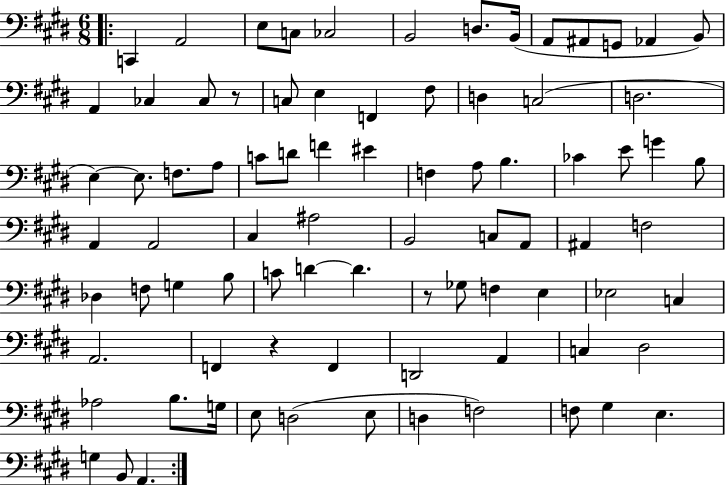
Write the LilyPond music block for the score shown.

{
  \clef bass
  \numericTimeSignature
  \time 6/8
  \key e \major
  \repeat volta 2 { \bar ".|:" c,4 a,2 | e8 c8 ces2 | b,2 d8. b,16( | a,8 ais,8 g,8 aes,4 b,8) | \break a,4 ces4 ces8 r8 | c8 e4 f,4 fis8 | d4 c2( | d2. | \break e4~) e8. f8. a8 | c'8 d'8 f'4 eis'4 | f4 a8 b4. | ces'4 e'8 g'4 b8 | \break a,4 a,2 | cis4 ais2 | b,2 c8 a,8 | ais,4 f2 | \break des4 f8 g4 b8 | c'8 d'4~ d'4. | r8 ges8 f4 e4 | ees2 c4 | \break a,2. | f,4 r4 f,4 | d,2 a,4 | c4 dis2 | \break aes2 b8. g16 | e8 d2( e8 | d4 f2) | f8 gis4 e4. | \break g4 b,8 a,4. | }
}